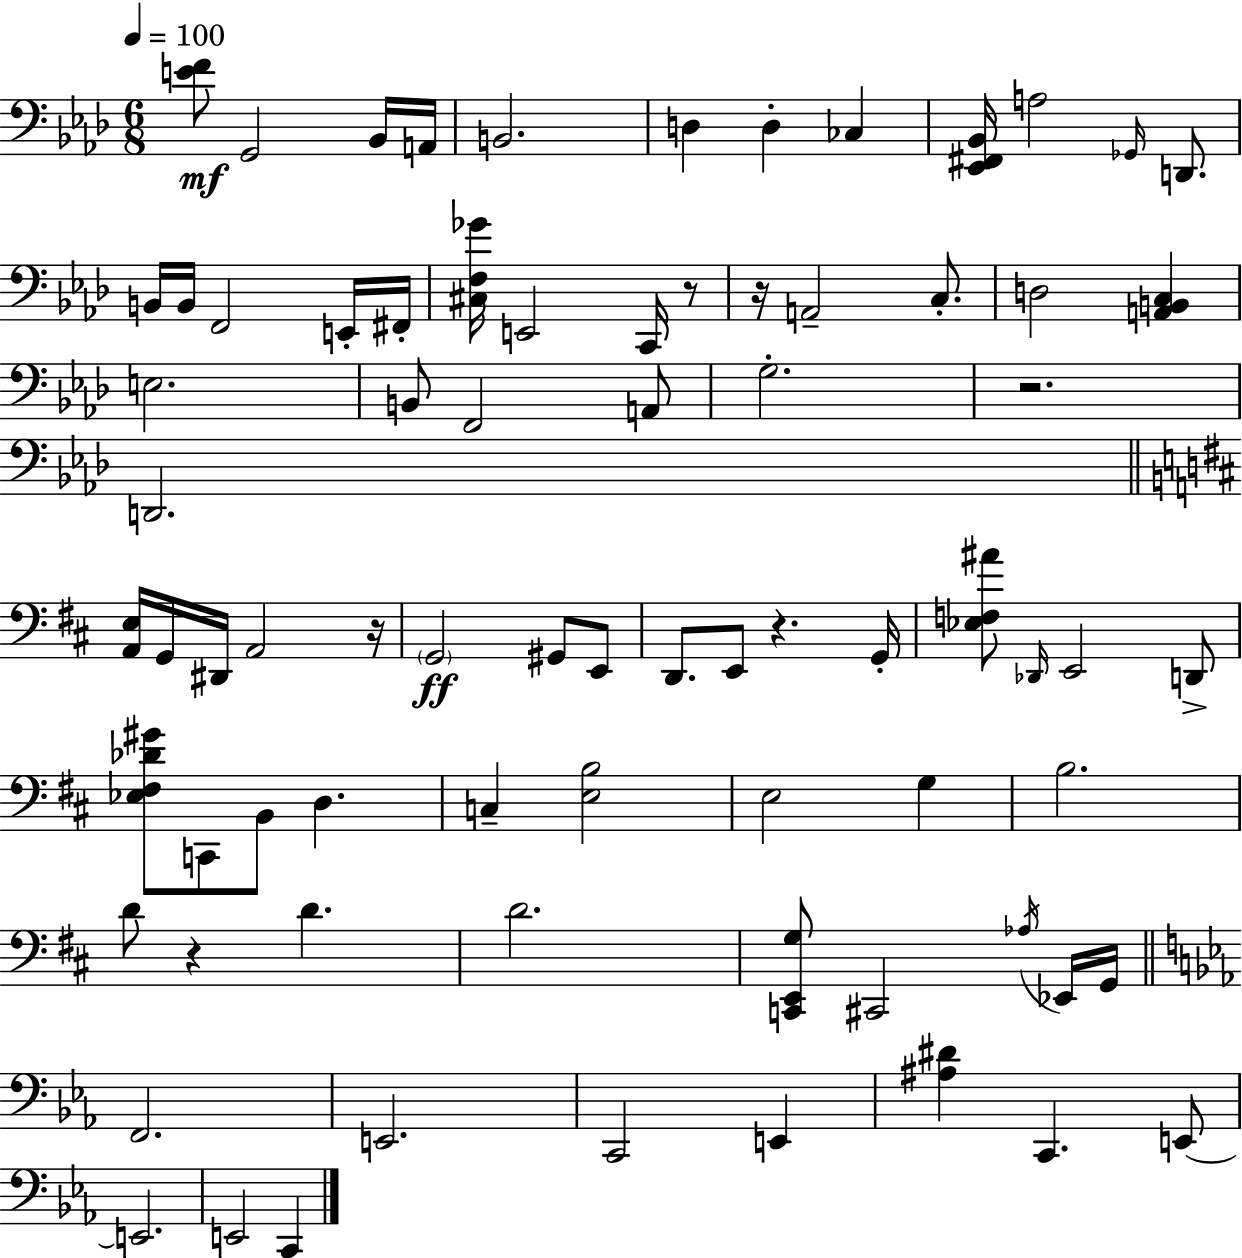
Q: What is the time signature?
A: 6/8